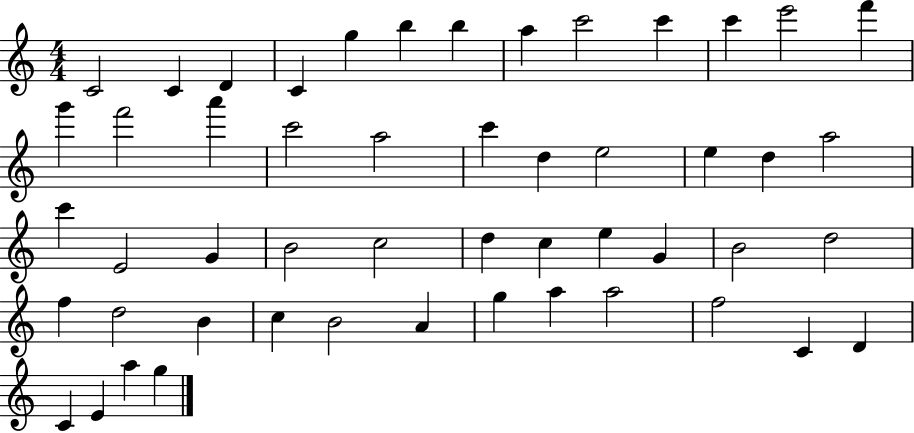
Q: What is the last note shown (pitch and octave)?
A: G5